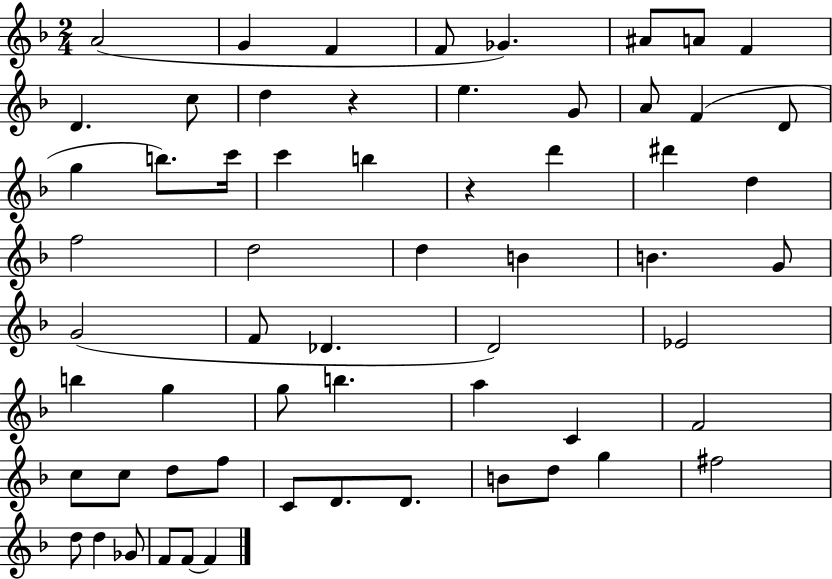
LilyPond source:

{
  \clef treble
  \numericTimeSignature
  \time 2/4
  \key f \major
  a'2( | g'4 f'4 | f'8 ges'4.) | ais'8 a'8 f'4 | \break d'4. c''8 | d''4 r4 | e''4. g'8 | a'8 f'4( d'8 | \break g''4 b''8.) c'''16 | c'''4 b''4 | r4 d'''4 | dis'''4 d''4 | \break f''2 | d''2 | d''4 b'4 | b'4. g'8 | \break g'2( | f'8 des'4. | d'2) | ees'2 | \break b''4 g''4 | g''8 b''4. | a''4 c'4 | f'2 | \break c''8 c''8 d''8 f''8 | c'8 d'8. d'8. | b'8 d''8 g''4 | fis''2 | \break d''8 d''4 ges'8 | f'8 f'8~ f'4 | \bar "|."
}